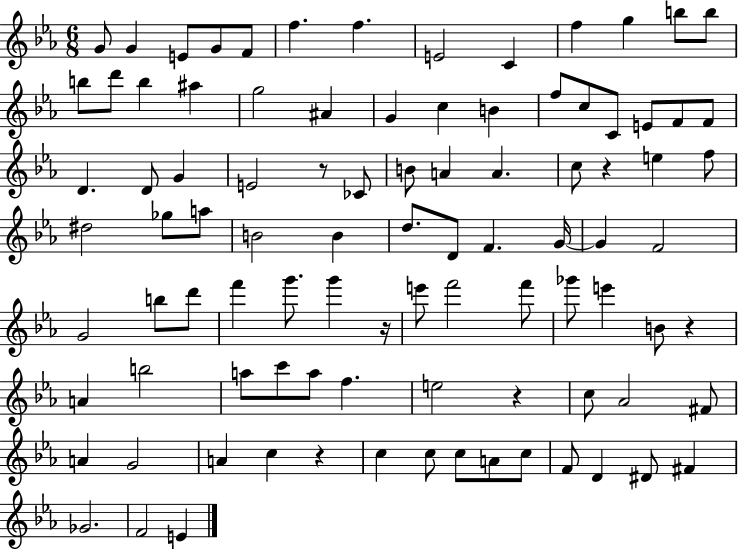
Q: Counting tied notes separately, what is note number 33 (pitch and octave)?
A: Cb4